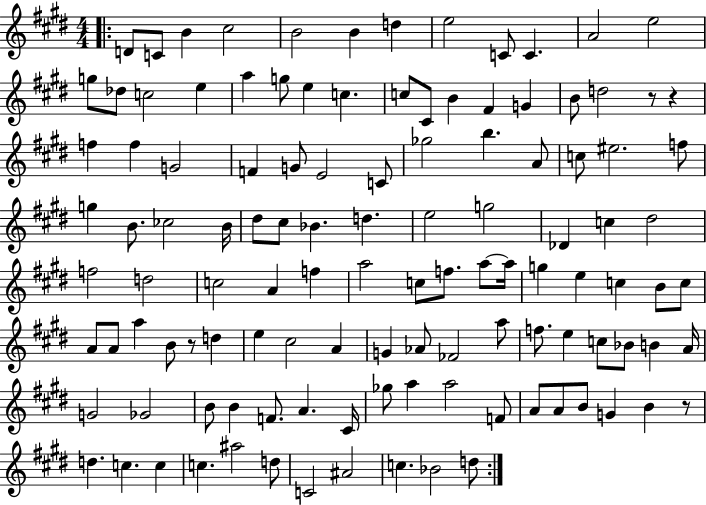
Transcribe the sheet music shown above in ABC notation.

X:1
T:
M:4/4
L:1/8
K:E
|: =D =C B2 ^c4 | B4 B2 =d2 | e4 =C =C3 | A4 e4 |
=g _d =c4 e2 | a2 =g e2 =c3 | =c ^C B2 F2 =G2 | B =d4 z z2 |
=f2 =f2 =G4 | =F2 =G E4 =C | _g4 b3 A | =c ^e6 =f |
=g2 B3/2 _c4 B/2 | d c _B3 =d3 | e4 =g4 | _D2 =c2 ^d4 |
=f4 =d4 | =c4 A2 =f2 | a4 =c =f3/2 a- a/2 | =g2 e2 =c2 B =c |
A A a2 B z =d2 | e2 c4 A2 | =G2 _A _F4 =a | =f3/2 e2 =c _B =B2 A/2 |
=G4 _G4 | B B2 =F3/2 A3 C/2 | _g a2 a4 =F | A A B =G2 B2 z |
=d3 =c3 =c2 | =c3 ^a4 =d | =C4 ^A4 | =c3 _B4 =d :|